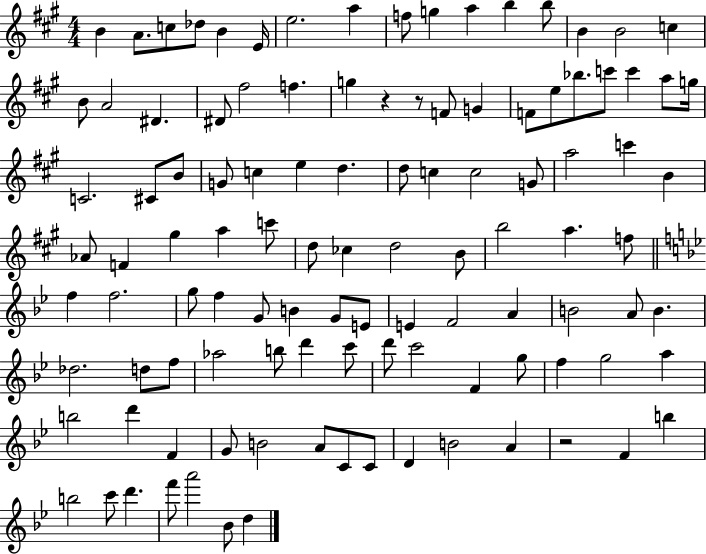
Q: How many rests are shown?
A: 3